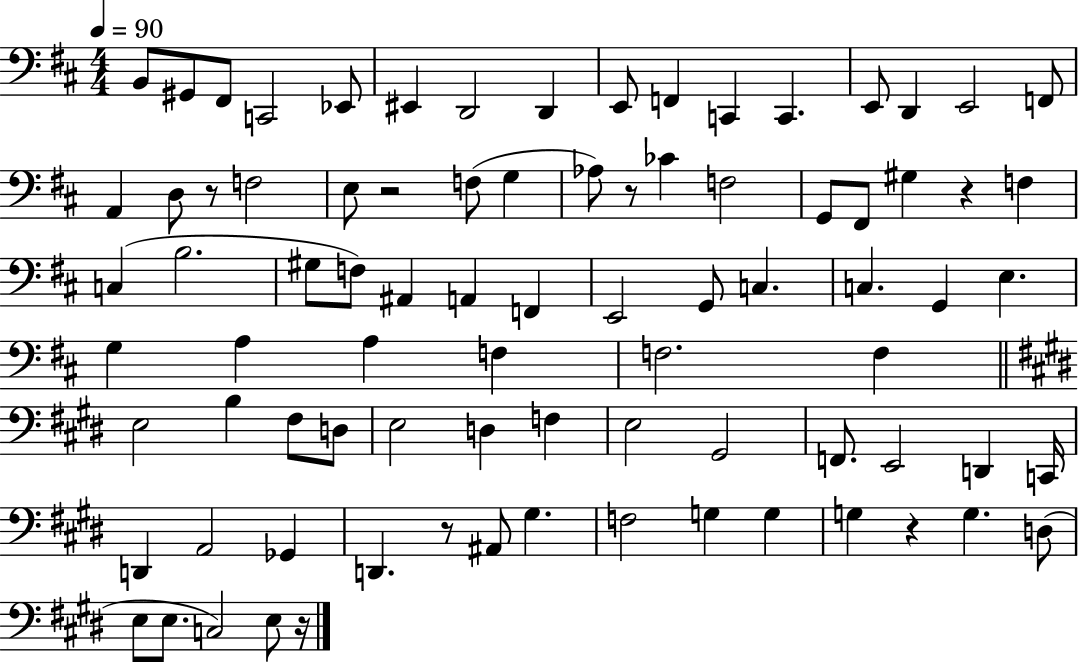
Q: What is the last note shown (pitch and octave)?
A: E3